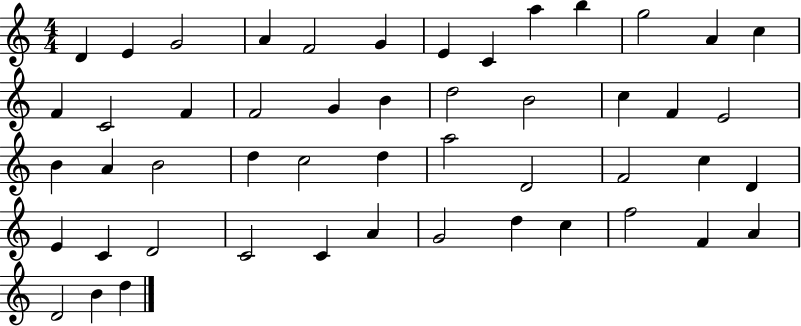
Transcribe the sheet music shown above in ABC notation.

X:1
T:
M:4/4
L:1/8
K:C
D2 E2 G4 | A2 F4 G2 | E2 C2 a2 b2 | g4 A2 c2 |
F2 C4 F2 | F4 G2 B2 | d4 B4 | c2 F2 E4 |
B2 A2 B4 | d2 c4 d2 | a4 D4 | F4 c2 D2 |
E2 C2 D4 | C4 C2 A2 | G4 d2 c2 | f4 F2 A2 |
D4 B2 d2 |]